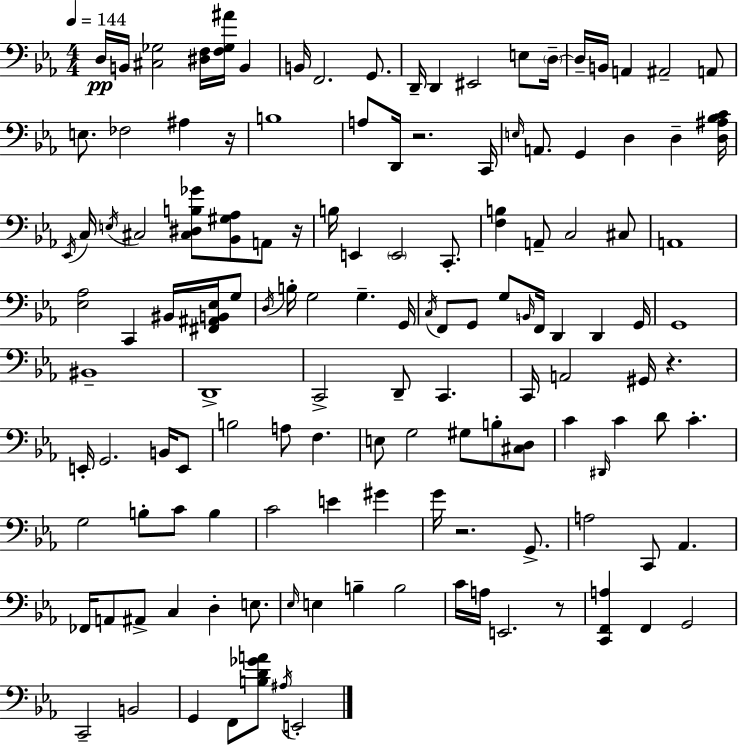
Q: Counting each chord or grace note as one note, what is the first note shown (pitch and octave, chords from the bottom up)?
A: D3